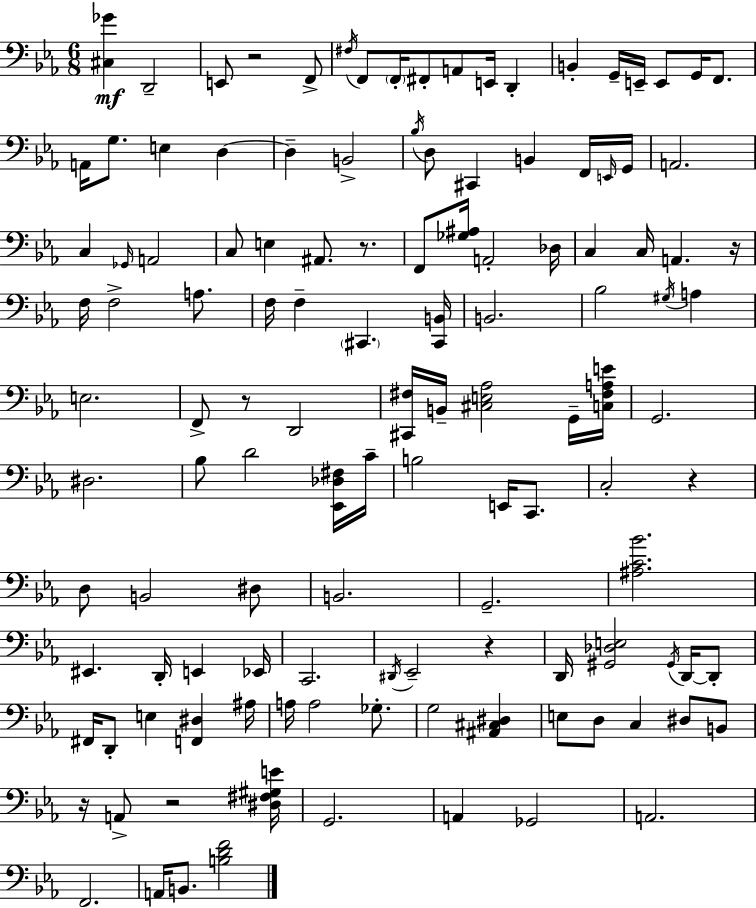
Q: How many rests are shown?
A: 8